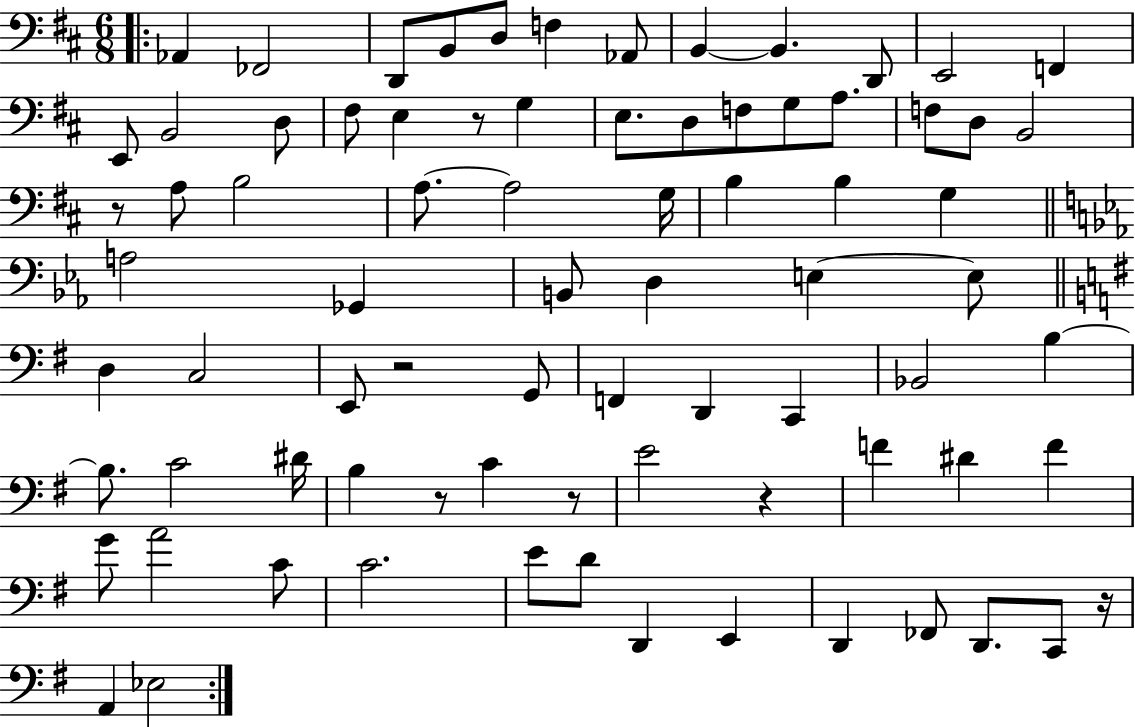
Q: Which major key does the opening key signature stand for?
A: D major